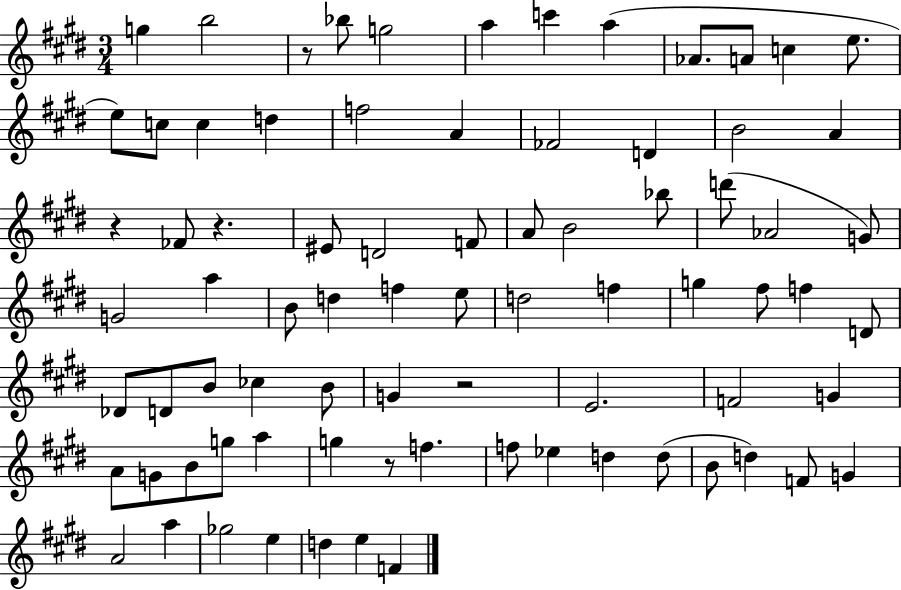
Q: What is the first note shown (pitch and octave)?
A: G5